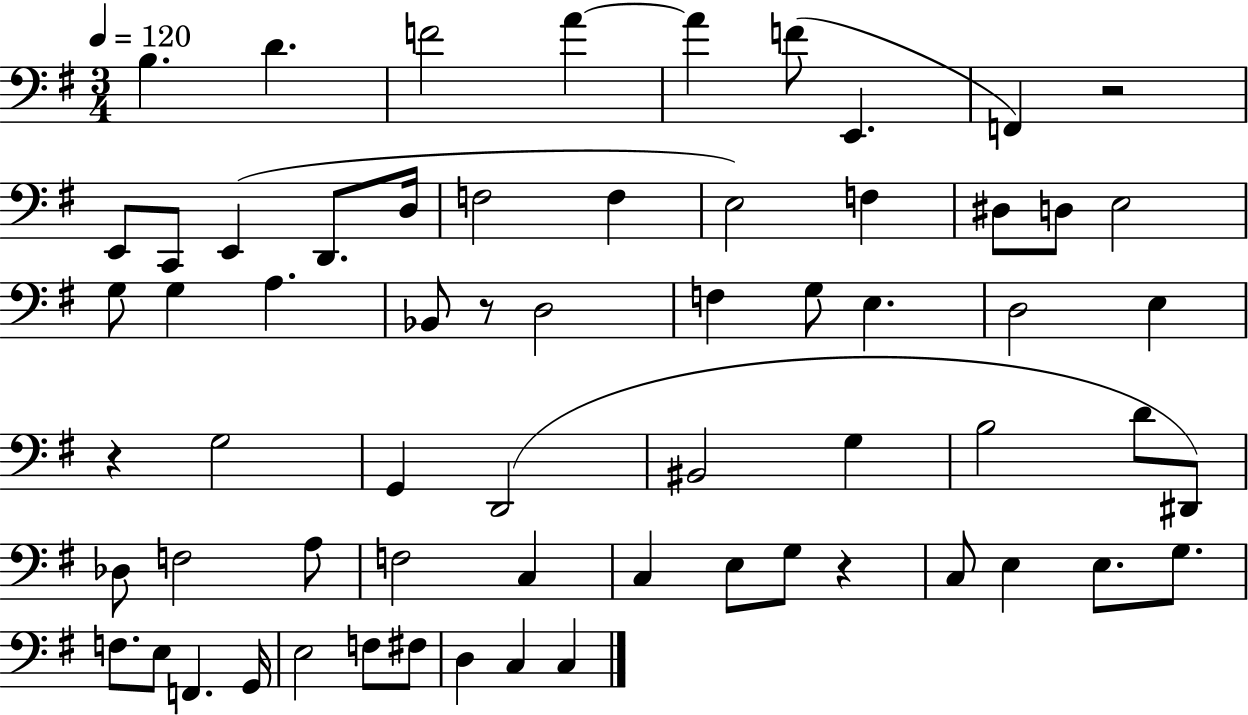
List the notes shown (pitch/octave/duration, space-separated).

B3/q. D4/q. F4/h A4/q A4/q F4/e E2/q. F2/q R/h E2/e C2/e E2/q D2/e. D3/s F3/h F3/q E3/h F3/q D#3/e D3/e E3/h G3/e G3/q A3/q. Bb2/e R/e D3/h F3/q G3/e E3/q. D3/h E3/q R/q G3/h G2/q D2/h B#2/h G3/q B3/h D4/e D#2/e Db3/e F3/h A3/e F3/h C3/q C3/q E3/e G3/e R/q C3/e E3/q E3/e. G3/e. F3/e. E3/e F2/q. G2/s E3/h F3/e F#3/e D3/q C3/q C3/q